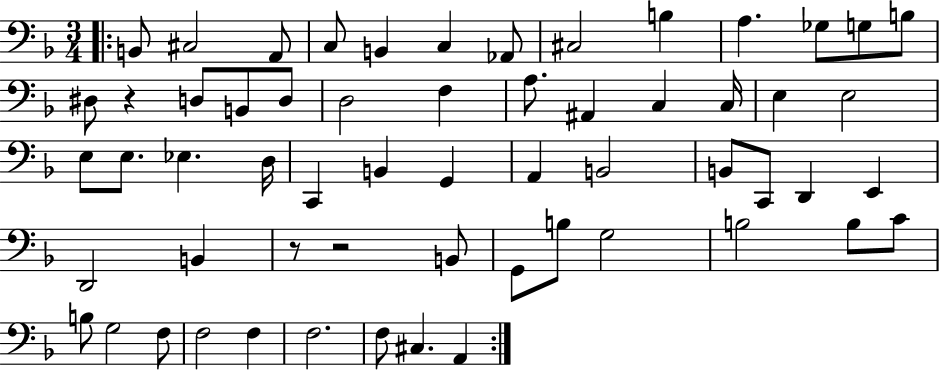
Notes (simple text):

B2/e C#3/h A2/e C3/e B2/q C3/q Ab2/e C#3/h B3/q A3/q. Gb3/e G3/e B3/e D#3/e R/q D3/e B2/e D3/e D3/h F3/q A3/e. A#2/q C3/q C3/s E3/q E3/h E3/e E3/e. Eb3/q. D3/s C2/q B2/q G2/q A2/q B2/h B2/e C2/e D2/q E2/q D2/h B2/q R/e R/h B2/e G2/e B3/e G3/h B3/h B3/e C4/e B3/e G3/h F3/e F3/h F3/q F3/h. F3/e C#3/q. A2/q